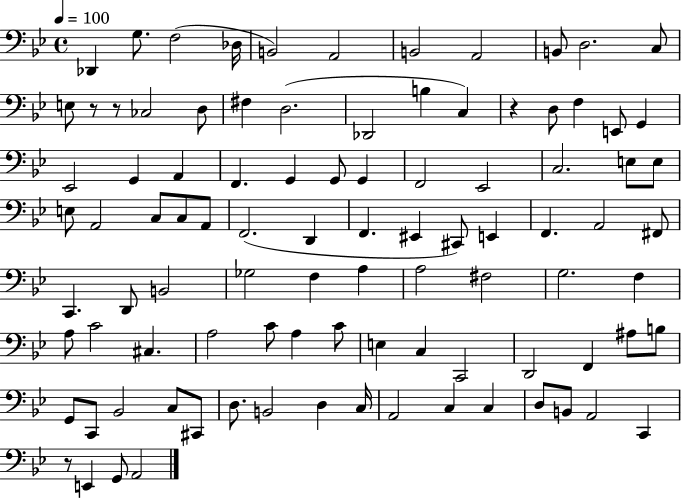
Db2/q G3/e. F3/h Db3/s B2/h A2/h B2/h A2/h B2/e D3/h. C3/e E3/e R/e R/e Cb3/h D3/e F#3/q D3/h. Db2/h B3/q C3/q R/q D3/e F3/q E2/e G2/q Eb2/h G2/q A2/q F2/q. G2/q G2/e G2/q F2/h Eb2/h C3/h. E3/e E3/e E3/e A2/h C3/e C3/e A2/e F2/h. D2/q F2/q. E#2/q C#2/e E2/q F2/q. A2/h F#2/e C2/q. D2/e B2/h Gb3/h F3/q A3/q A3/h F#3/h G3/h. F3/q A3/e C4/h C#3/q. A3/h C4/e A3/q C4/e E3/q C3/q C2/h D2/h F2/q A#3/e B3/e G2/e C2/e Bb2/h C3/e C#2/e D3/e. B2/h D3/q C3/s A2/h C3/q C3/q D3/e B2/e A2/h C2/q R/e E2/q G2/e A2/h